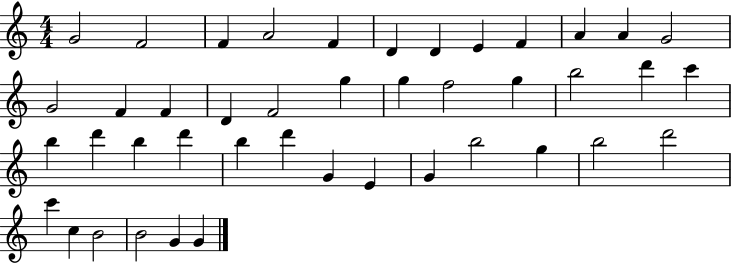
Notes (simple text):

G4/h F4/h F4/q A4/h F4/q D4/q D4/q E4/q F4/q A4/q A4/q G4/h G4/h F4/q F4/q D4/q F4/h G5/q G5/q F5/h G5/q B5/h D6/q C6/q B5/q D6/q B5/q D6/q B5/q D6/q G4/q E4/q G4/q B5/h G5/q B5/h D6/h C6/q C5/q B4/h B4/h G4/q G4/q